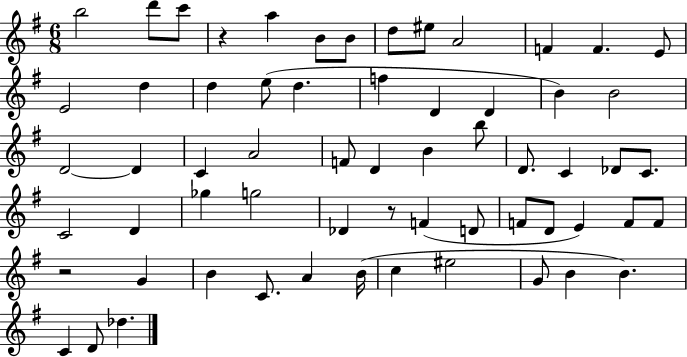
{
  \clef treble
  \numericTimeSignature
  \time 6/8
  \key g \major
  b''2 d'''8 c'''8 | r4 a''4 b'8 b'8 | d''8 eis''8 a'2 | f'4 f'4. e'8 | \break e'2 d''4 | d''4 e''8( d''4. | f''4 d'4 d'4 | b'4) b'2 | \break d'2~ d'4 | c'4 a'2 | f'8 d'4 b'4 b''8 | d'8. c'4 des'8 c'8. | \break c'2 d'4 | ges''4 g''2 | des'4 r8 f'4( d'8 | f'8 d'8 e'4) f'8 f'8 | \break r2 g'4 | b'4 c'8. a'4 b'16( | c''4 eis''2 | g'8 b'4 b'4.) | \break c'4 d'8 des''4. | \bar "|."
}